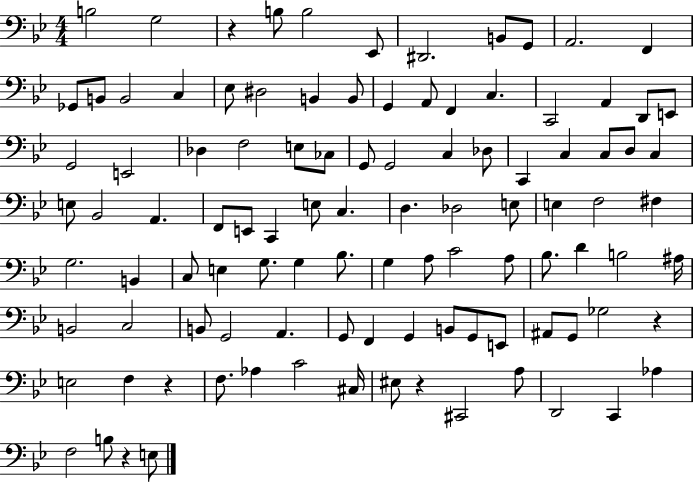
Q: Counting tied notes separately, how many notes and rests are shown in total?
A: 104